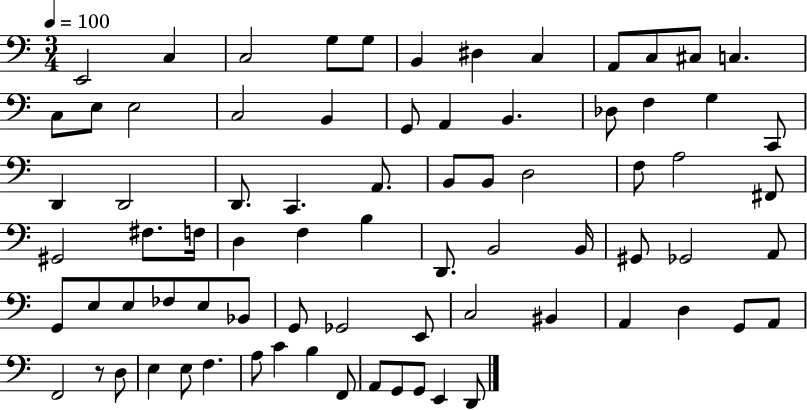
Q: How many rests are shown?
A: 1